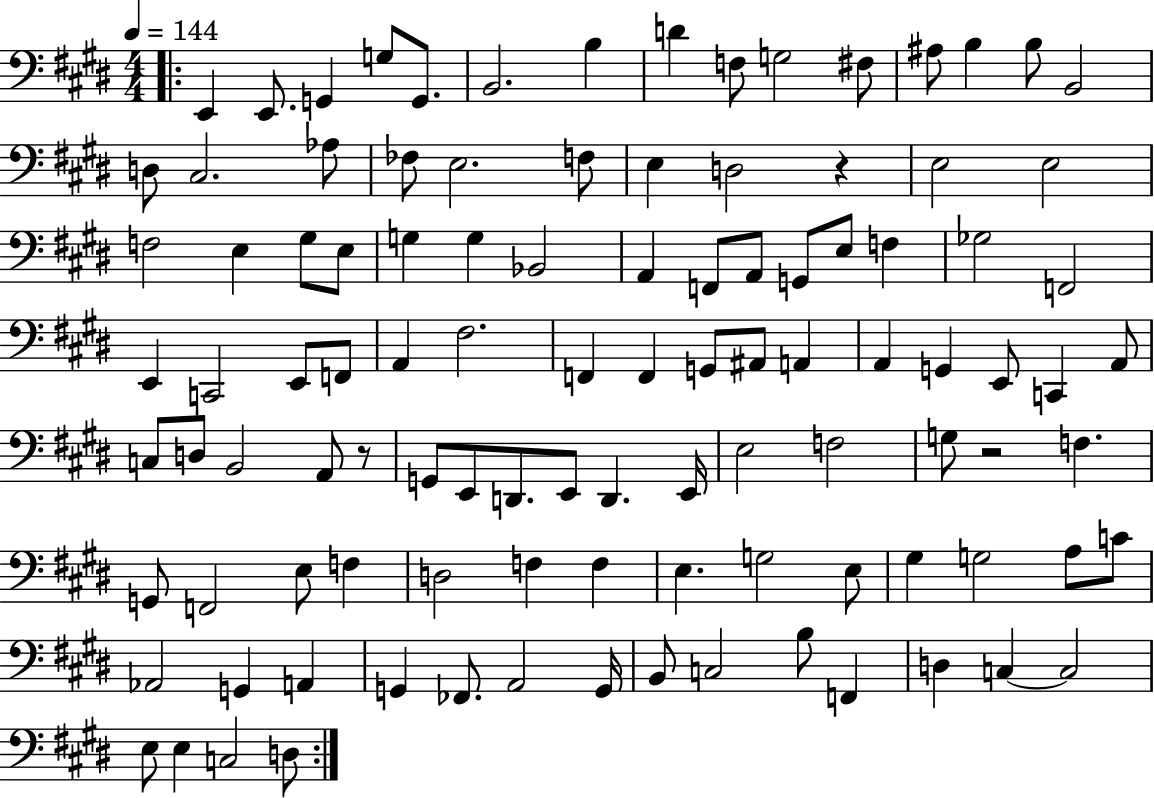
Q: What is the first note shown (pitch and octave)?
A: E2